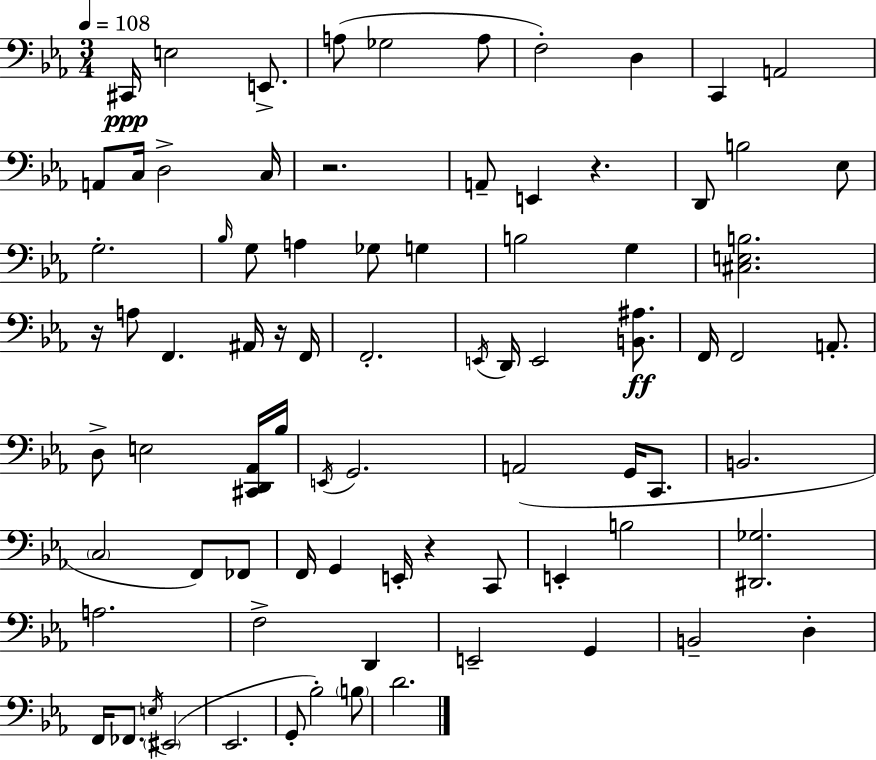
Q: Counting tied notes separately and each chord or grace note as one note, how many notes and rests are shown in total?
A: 81